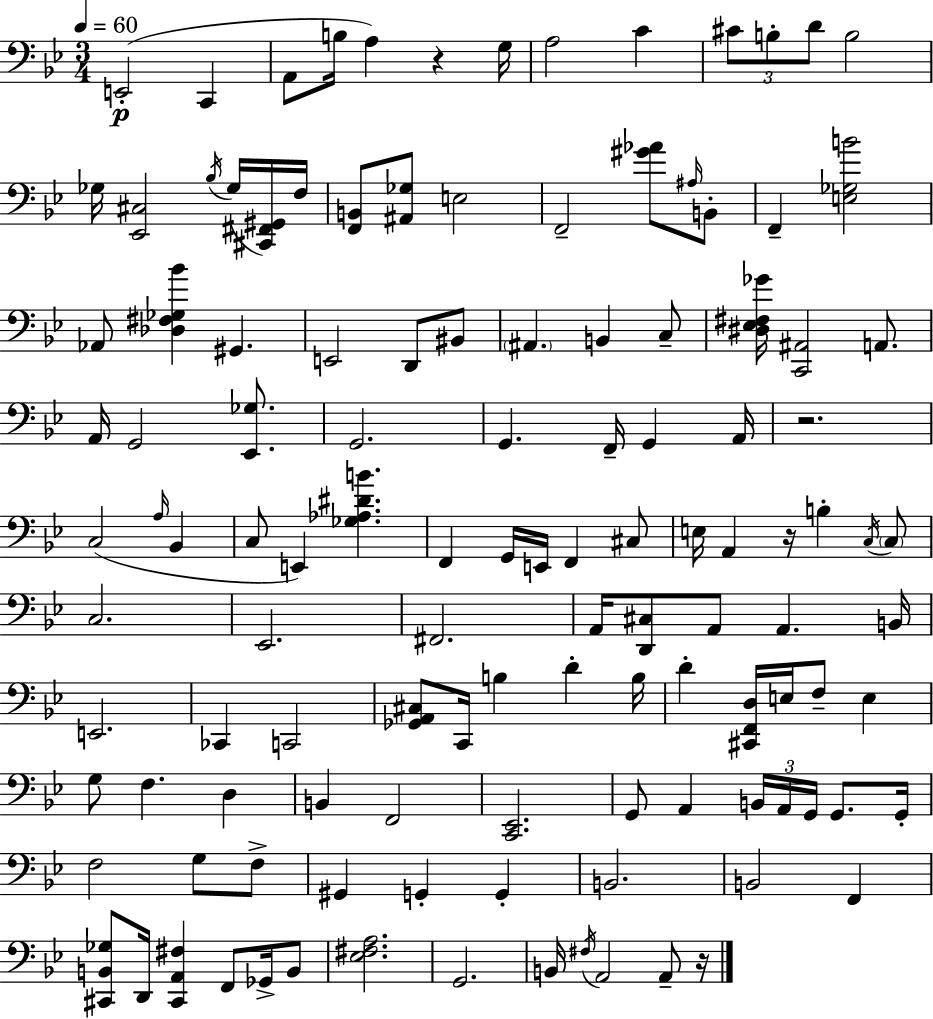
{
  \clef bass
  \numericTimeSignature
  \time 3/4
  \key bes \major
  \tempo 4 = 60
  e,2-.(\p c,4 | a,8 b16 a4) r4 g16 | a2 c'4 | \tuplet 3/2 { cis'8 b8-. d'8 } b2 | \break ges16 <ees, cis>2 \acciaccatura { bes16 }( ges16 <cis, fis, gis,>16) f16 | <f, b,>8 <ais, ges>8 e2 | f,2-- <gis' aes'>8 \grace { ais16 } b,8-. | f,4-- <e ges b'>2 | \break aes,8 <des fis ges bes'>4 gis,4. | e,2 d,8 bis,8 | \parenthesize ais,4. b,4 c8-- | <dis ees fis ges'>16 <c, ais,>2 a,8. | \break a,16 g,2 <ees, ges>8. | g,2. | g,4. f,16-- g,4 a,16 | r2. | \break c2( \grace { a16 } bes,4 | c8 e,4) <ges aes dis' b'>4. | f,4 g,16 e,16 f,4 cis8 | e16 a,4 r16 b4-. \acciaccatura { c16 } \parenthesize c8 | \break c2. | ees,2. | fis,2. | a,16 <d, cis>8 a,8 a,4. b,16 | \break e,2. | ces,4 c,2 | <ges, a, cis>8 c,16 b4 d'4-. b16 | d'4-. <cis, f, d>16 e16 f8-- e4 | \break g8 f4. d4 | b,4 f,2 | <c, ees,>2. | g,8 a,4 \tuplet 3/2 { b,16 a,16 g,16 } g,8. g,16-. | \break f2 g8 f8-> | gis,4 g,4-. g,4-. | b,2. | b,2 f,4 | \break <cis, b, ges>8 d,16 <cis, a, fis>4 f,8 ges,16-> b,8 | <ees fis a>2. | g,2. | b,16 \acciaccatura { fis16 } a,2 a,8-- r16 | \break \bar "|."
}